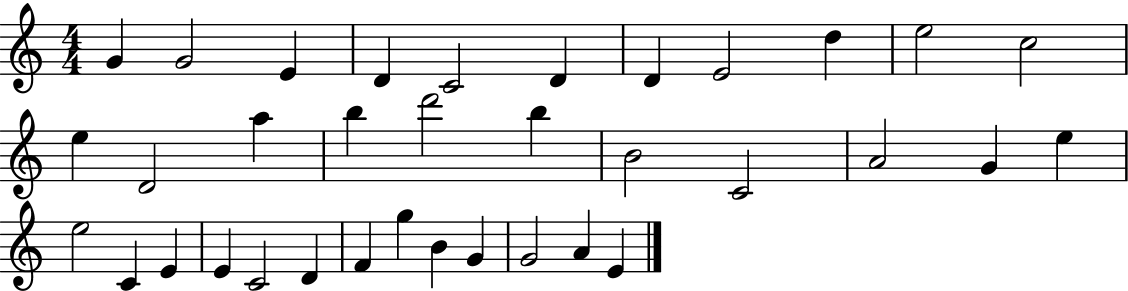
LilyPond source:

{
  \clef treble
  \numericTimeSignature
  \time 4/4
  \key c \major
  g'4 g'2 e'4 | d'4 c'2 d'4 | d'4 e'2 d''4 | e''2 c''2 | \break e''4 d'2 a''4 | b''4 d'''2 b''4 | b'2 c'2 | a'2 g'4 e''4 | \break e''2 c'4 e'4 | e'4 c'2 d'4 | f'4 g''4 b'4 g'4 | g'2 a'4 e'4 | \break \bar "|."
}